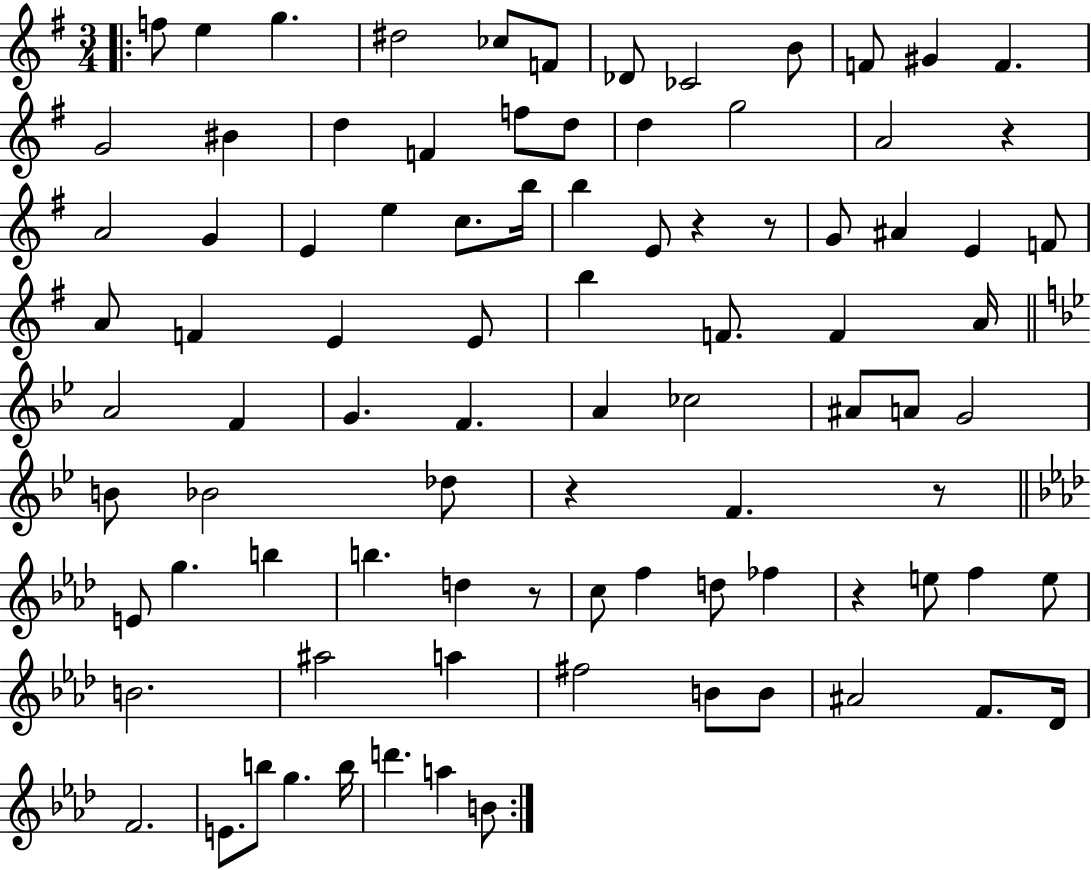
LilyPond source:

{
  \clef treble
  \numericTimeSignature
  \time 3/4
  \key g \major
  \repeat volta 2 { \bar ".|:" f''8 e''4 g''4. | dis''2 ces''8 f'8 | des'8 ces'2 b'8 | f'8 gis'4 f'4. | \break g'2 bis'4 | d''4 f'4 f''8 d''8 | d''4 g''2 | a'2 r4 | \break a'2 g'4 | e'4 e''4 c''8. b''16 | b''4 e'8 r4 r8 | g'8 ais'4 e'4 f'8 | \break a'8 f'4 e'4 e'8 | b''4 f'8. f'4 a'16 | \bar "||" \break \key g \minor a'2 f'4 | g'4. f'4. | a'4 ces''2 | ais'8 a'8 g'2 | \break b'8 bes'2 des''8 | r4 f'4. r8 | \bar "||" \break \key f \minor e'8 g''4. b''4 | b''4. d''4 r8 | c''8 f''4 d''8 fes''4 | r4 e''8 f''4 e''8 | \break b'2. | ais''2 a''4 | fis''2 b'8 b'8 | ais'2 f'8. des'16 | \break f'2. | e'8. b''8 g''4. b''16 | d'''4. a''4 b'8 | }
}